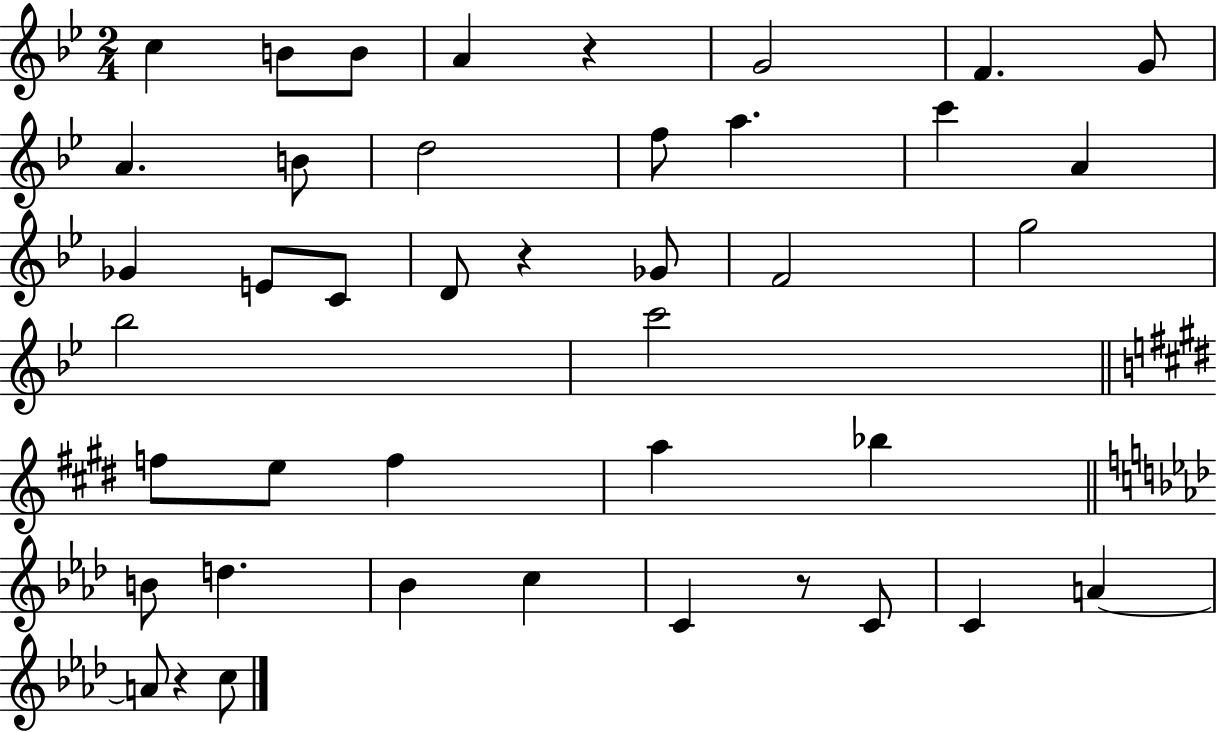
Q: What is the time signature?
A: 2/4